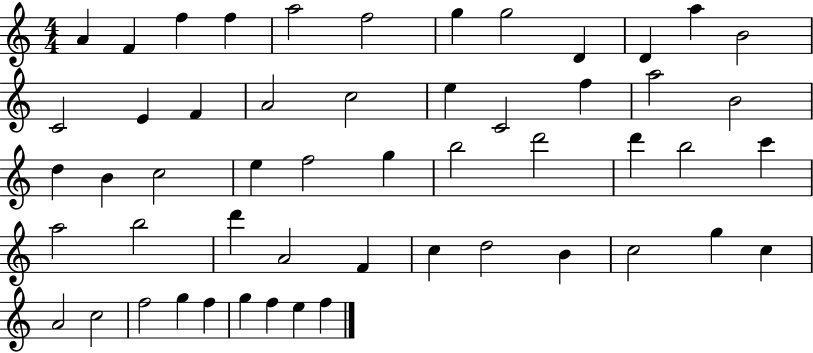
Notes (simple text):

A4/q F4/q F5/q F5/q A5/h F5/h G5/q G5/h D4/q D4/q A5/q B4/h C4/h E4/q F4/q A4/h C5/h E5/q C4/h F5/q A5/h B4/h D5/q B4/q C5/h E5/q F5/h G5/q B5/h D6/h D6/q B5/h C6/q A5/h B5/h D6/q A4/h F4/q C5/q D5/h B4/q C5/h G5/q C5/q A4/h C5/h F5/h G5/q F5/q G5/q F5/q E5/q F5/q